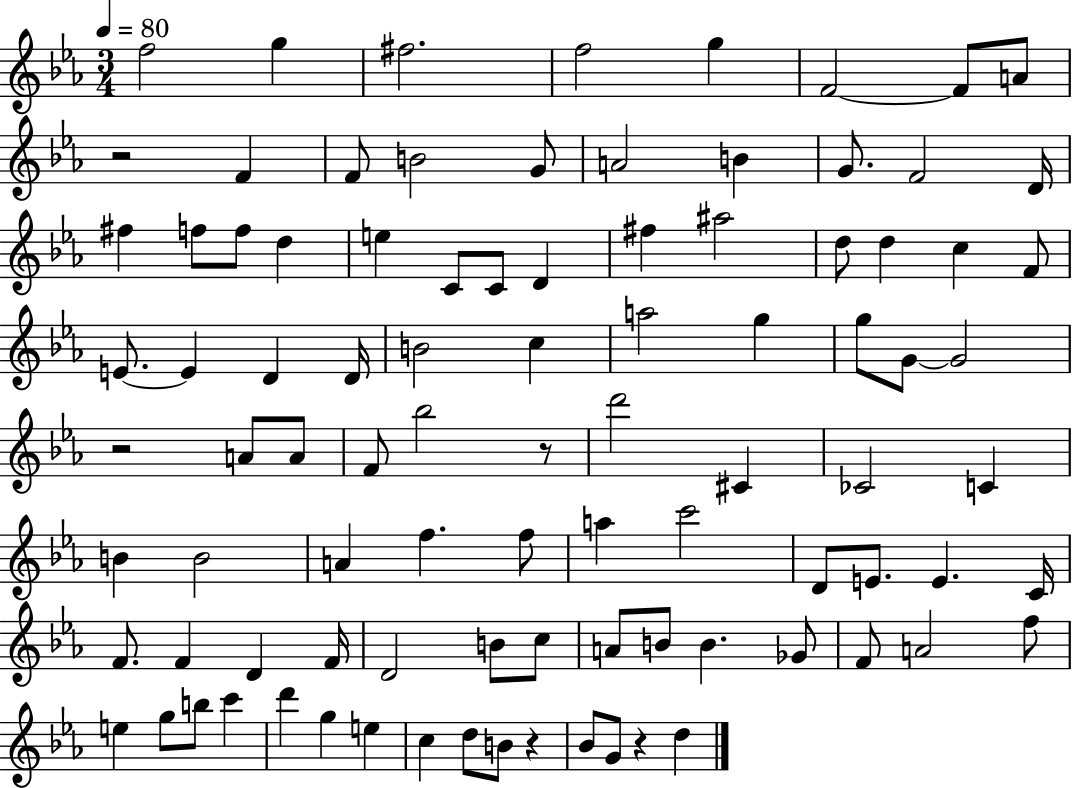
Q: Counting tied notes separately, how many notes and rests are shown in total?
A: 93